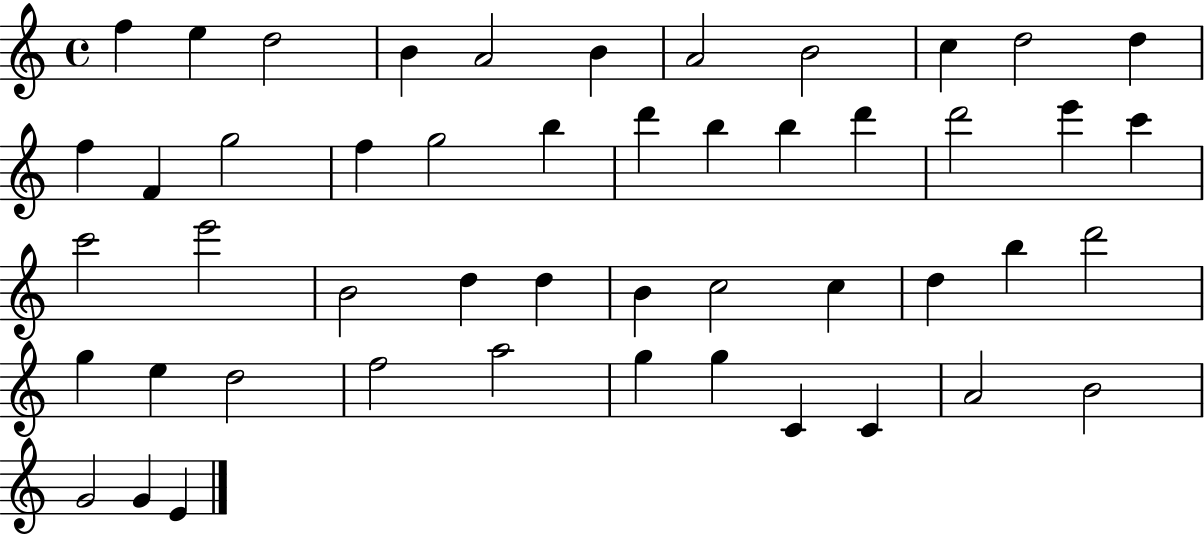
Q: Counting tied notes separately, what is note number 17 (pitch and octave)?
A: B5